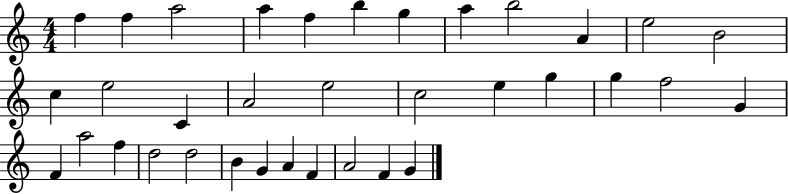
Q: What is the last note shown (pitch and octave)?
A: G4